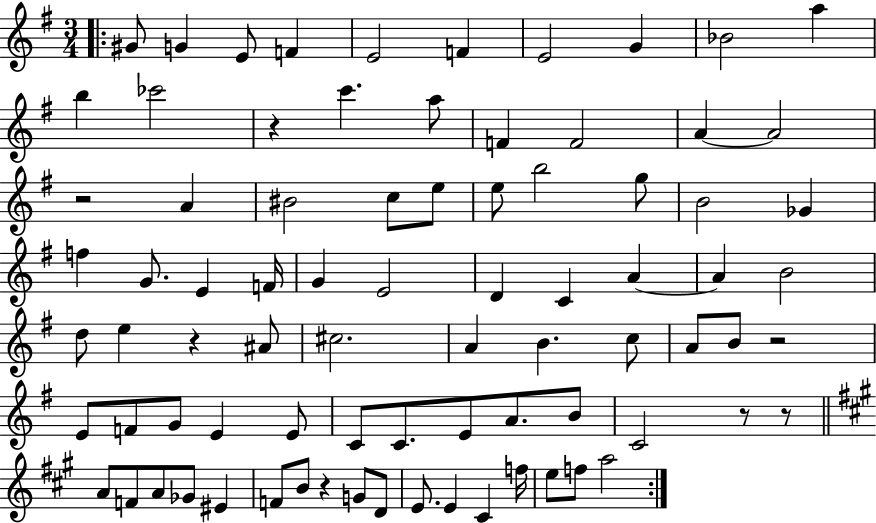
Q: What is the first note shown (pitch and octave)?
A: G#4